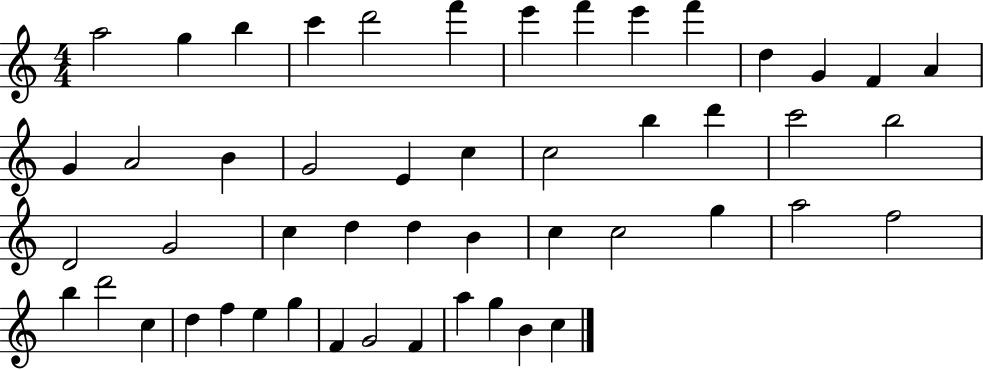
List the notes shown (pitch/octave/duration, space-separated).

A5/h G5/q B5/q C6/q D6/h F6/q E6/q F6/q E6/q F6/q D5/q G4/q F4/q A4/q G4/q A4/h B4/q G4/h E4/q C5/q C5/h B5/q D6/q C6/h B5/h D4/h G4/h C5/q D5/q D5/q B4/q C5/q C5/h G5/q A5/h F5/h B5/q D6/h C5/q D5/q F5/q E5/q G5/q F4/q G4/h F4/q A5/q G5/q B4/q C5/q